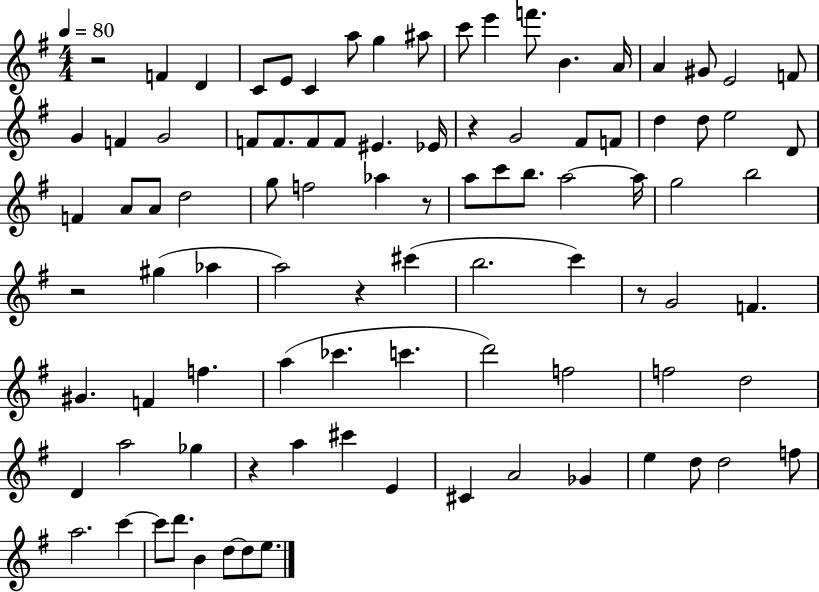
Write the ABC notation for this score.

X:1
T:
M:4/4
L:1/8
Q:1/4=80
K:G
z4 =F2 D2 | C E C2 a g2 ^a | c' e'2 =f'3/2 B3 A/2 | A2 ^G E4 =F |
G2 =F2 G4 | =F =F3/2 =F =F ^E3 _E/2 | z2 G4 F =F | d2 d e4 D |
=F2 A A d4 | g =f4 _a2 z | a c' b3/2 a4- a/2 | g4 b4 |
z4 (^g2 _a2 | a4) z2 (^c'2 | b6 c'2) | z G4 =F3 |
^G3 =F2 =f3 | (a2 _c'3 =c'3 | d'4) =f4 | =f4 d4 |
D2 a4 _g2 | z2 a2 ^c'2 E2 | ^C2 A4 _G2 | e2 d d4 =f |
a6 c'2- | c' d'3/2 B2 d- d e3/2 |]